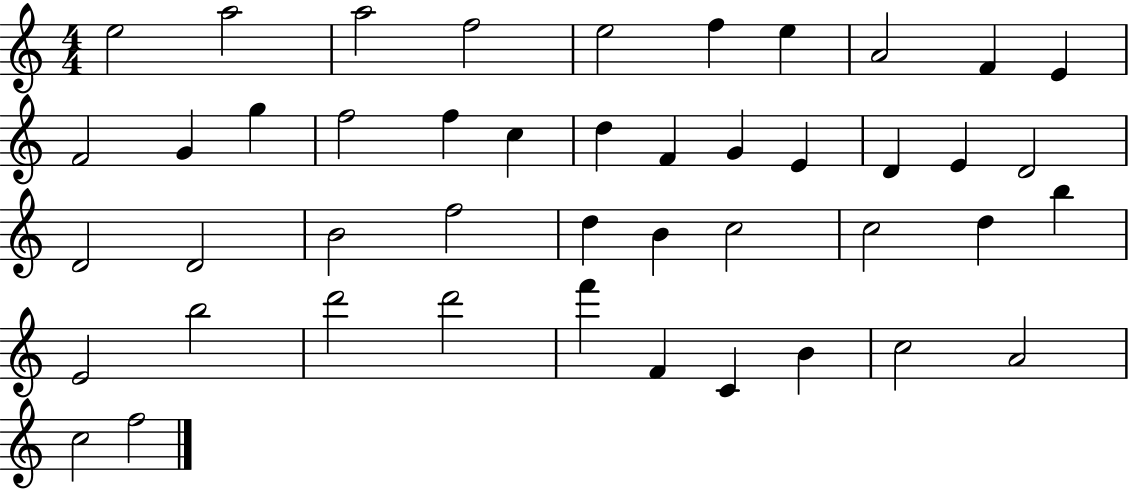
E5/h A5/h A5/h F5/h E5/h F5/q E5/q A4/h F4/q E4/q F4/h G4/q G5/q F5/h F5/q C5/q D5/q F4/q G4/q E4/q D4/q E4/q D4/h D4/h D4/h B4/h F5/h D5/q B4/q C5/h C5/h D5/q B5/q E4/h B5/h D6/h D6/h F6/q F4/q C4/q B4/q C5/h A4/h C5/h F5/h